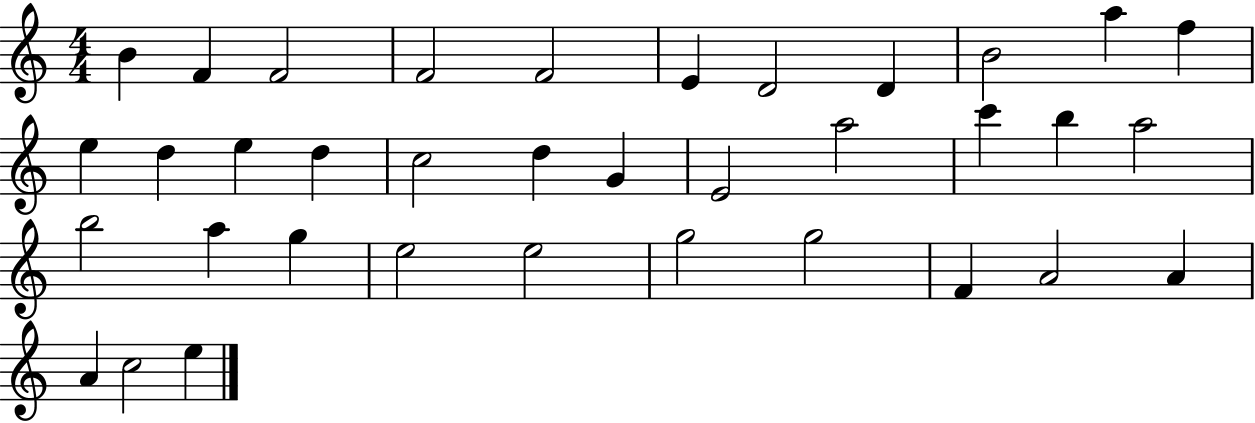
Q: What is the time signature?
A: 4/4